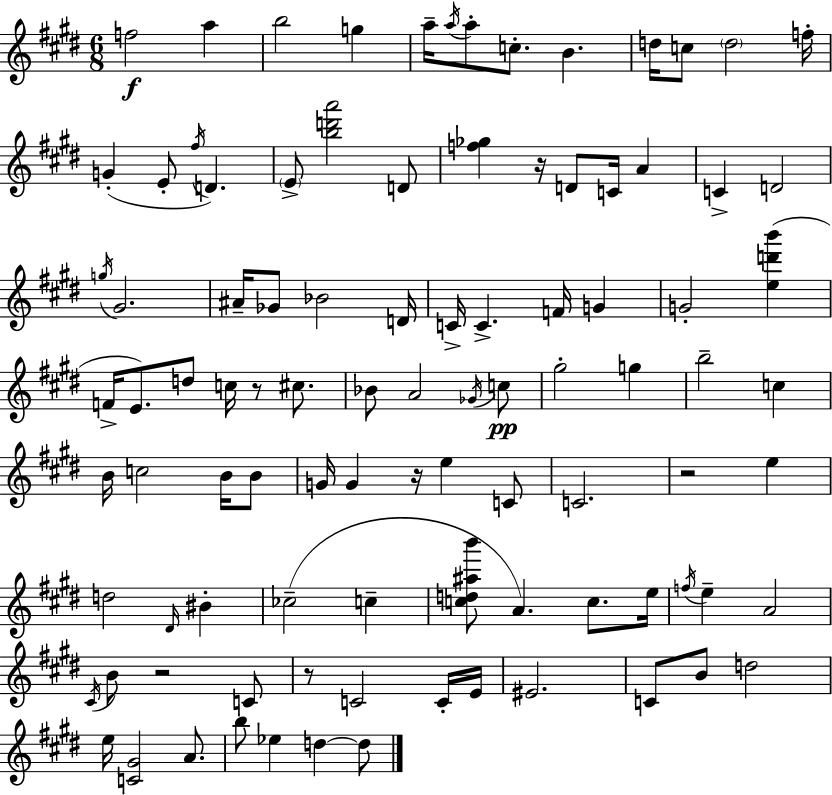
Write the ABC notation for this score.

X:1
T:
M:6/8
L:1/8
K:E
!f!=f4 a2 | b4 =g2 | !tenuto!a/2 {/a/2} .a .=c3/2 B3 | =d/2 =c =d4 .=f/2 |
(.=G2 .E {/f/2} =D3) | !accent!E [b=d'a']4 =D | [=f_g]2 z/2 =D =C/2 A2 | !accent!=C2 =D4 |
{/=g/2} ^G6 | !tenuto!^A/2 _G _B4 =D/2 | !accent!=C/2 !accent!=C3 =F/2 =G2 | .=G4 ([e=d'b']2 |
!accent!=F/2 E3/2) =d =c/2 z ^c3/2 | _B A4 {/_G/2} !pp!=c | .g4 =g2 | !tenuto!b4 =c2 |
B/2 =c4 B/2 B | =G/2 =G2 z/2 e2 =C | =C6 | z4 e2 |
=d4 {^D/2} .^B2 | (!tenuto!_c4 !tenuto!=c2 | [=c=d^ab'] =A3) =c3/2 e/2 | {/=f/2} !tenuto!e2 A4 |
{/C/2} B z4 =C | z =C4 .=C/2 E/2 | ^E6 | =C B =d4 |
e/2 [=CG]4 A3/2 | b _e2 =d2- =d |]